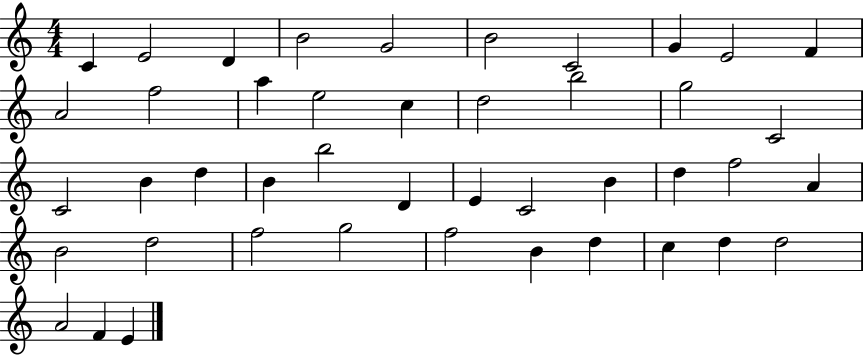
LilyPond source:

{
  \clef treble
  \numericTimeSignature
  \time 4/4
  \key c \major
  c'4 e'2 d'4 | b'2 g'2 | b'2 c'2 | g'4 e'2 f'4 | \break a'2 f''2 | a''4 e''2 c''4 | d''2 b''2 | g''2 c'2 | \break c'2 b'4 d''4 | b'4 b''2 d'4 | e'4 c'2 b'4 | d''4 f''2 a'4 | \break b'2 d''2 | f''2 g''2 | f''2 b'4 d''4 | c''4 d''4 d''2 | \break a'2 f'4 e'4 | \bar "|."
}